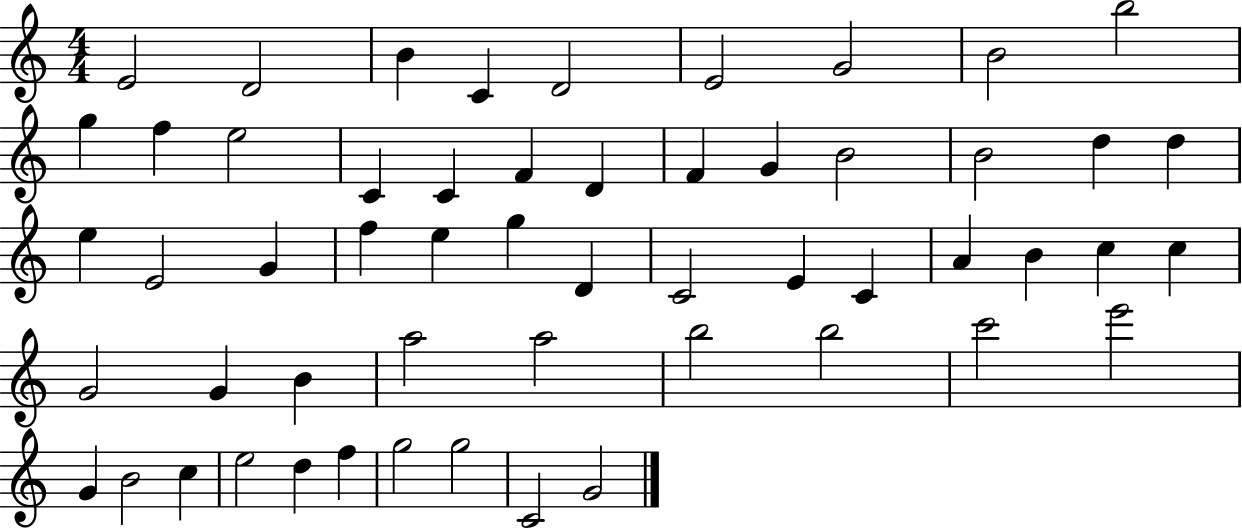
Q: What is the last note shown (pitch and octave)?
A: G4